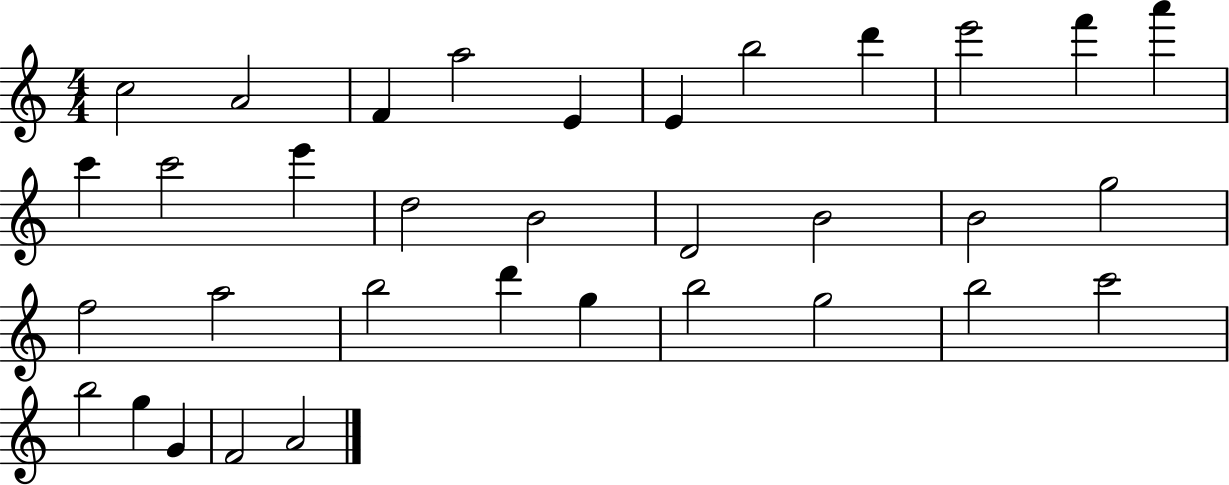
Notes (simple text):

C5/h A4/h F4/q A5/h E4/q E4/q B5/h D6/q E6/h F6/q A6/q C6/q C6/h E6/q D5/h B4/h D4/h B4/h B4/h G5/h F5/h A5/h B5/h D6/q G5/q B5/h G5/h B5/h C6/h B5/h G5/q G4/q F4/h A4/h